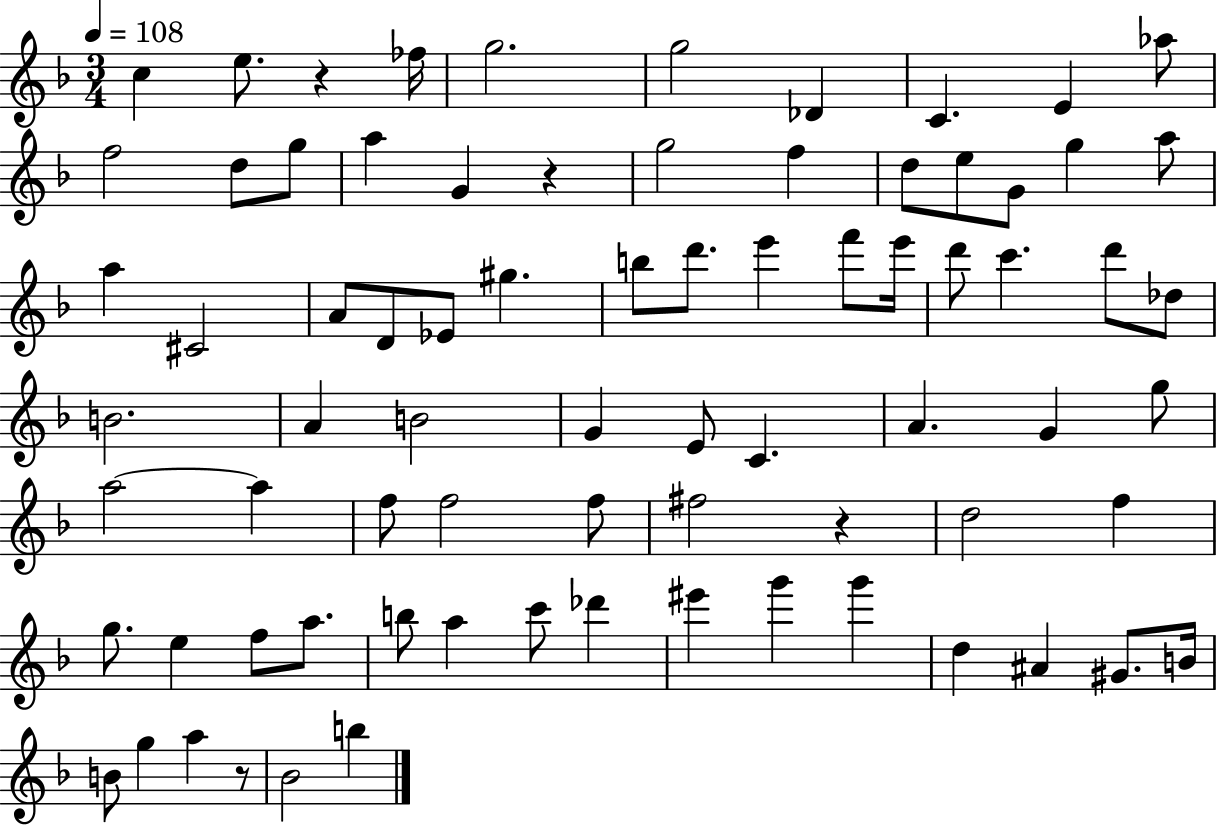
C5/q E5/e. R/q Fb5/s G5/h. G5/h Db4/q C4/q. E4/q Ab5/e F5/h D5/e G5/e A5/q G4/q R/q G5/h F5/q D5/e E5/e G4/e G5/q A5/e A5/q C#4/h A4/e D4/e Eb4/e G#5/q. B5/e D6/e. E6/q F6/e E6/s D6/e C6/q. D6/e Db5/e B4/h. A4/q B4/h G4/q E4/e C4/q. A4/q. G4/q G5/e A5/h A5/q F5/e F5/h F5/e F#5/h R/q D5/h F5/q G5/e. E5/q F5/e A5/e. B5/e A5/q C6/e Db6/q E#6/q G6/q G6/q D5/q A#4/q G#4/e. B4/s B4/e G5/q A5/q R/e Bb4/h B5/q